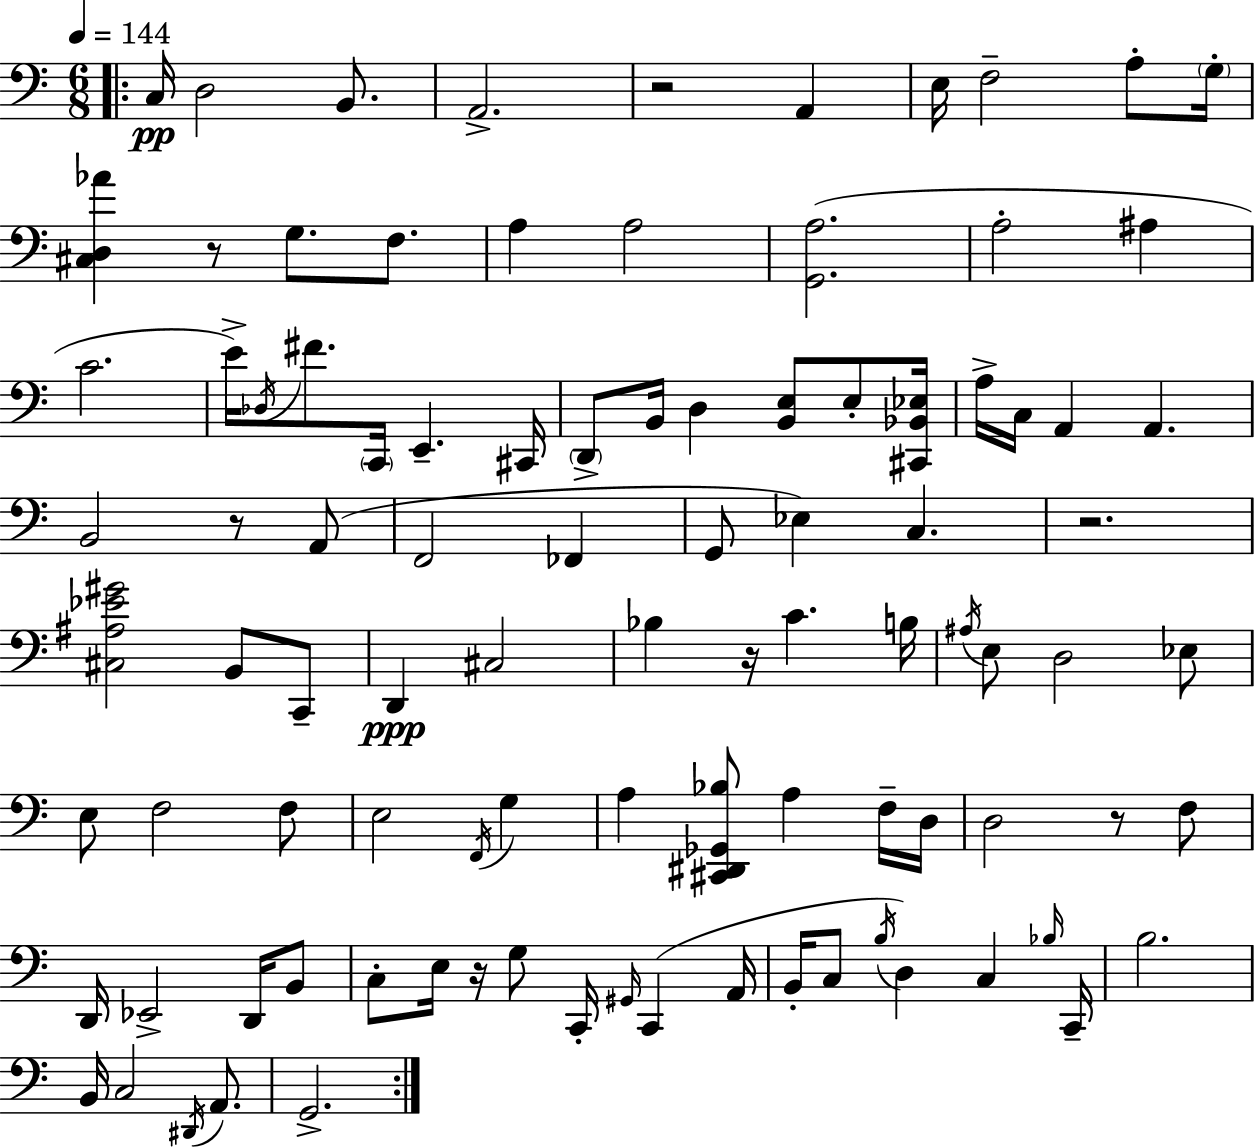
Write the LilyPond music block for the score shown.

{
  \clef bass
  \numericTimeSignature
  \time 6/8
  \key a \minor
  \tempo 4 = 144
  \repeat volta 2 { \bar ".|:" c16\pp d2 b,8. | a,2.-> | r2 a,4 | e16 f2-- a8-. \parenthesize g16-. | \break <cis d aes'>4 r8 g8. f8. | a4 a2 | <g, a>2.( | a2-. ais4 | \break c'2. | e'16->) \acciaccatura { des16 } fis'8. \parenthesize c,16 e,4.-- cis,16 | \parenthesize d,8-> b,16 d4 <b, e>8 e8-. <cis, bes, ees>16 | a16-> c16 a,4 a,4. | \break b,2 r8 a,8( | f,2 fes,4 | g,8 ees4) c4. | r2. | \break <cis ais ees' gis'>2 b,8 c,8-- | d,4\ppp cis2 | bes4 r16 c'4. b16 | \acciaccatura { ais16 } e8 d2 ees8 | \break e8 f2 f8 | e2 \acciaccatura { f,16 } g4 | a4 <cis, dis, ges, bes>8 a4 f16-- d16 | d2 r8 f8 | \break d,16 ees,2-> d,16 b,8 | c8-. e16 r16 g8 c,16-. \grace { gis,16 } c,4( a,16 | b,16-. c8 \acciaccatura { b16 }) d4 c4 \grace { bes16 } c,16-- | b2. | \break b,16 c2 \acciaccatura { dis,16 } a,8. | g,2.-> | }
}